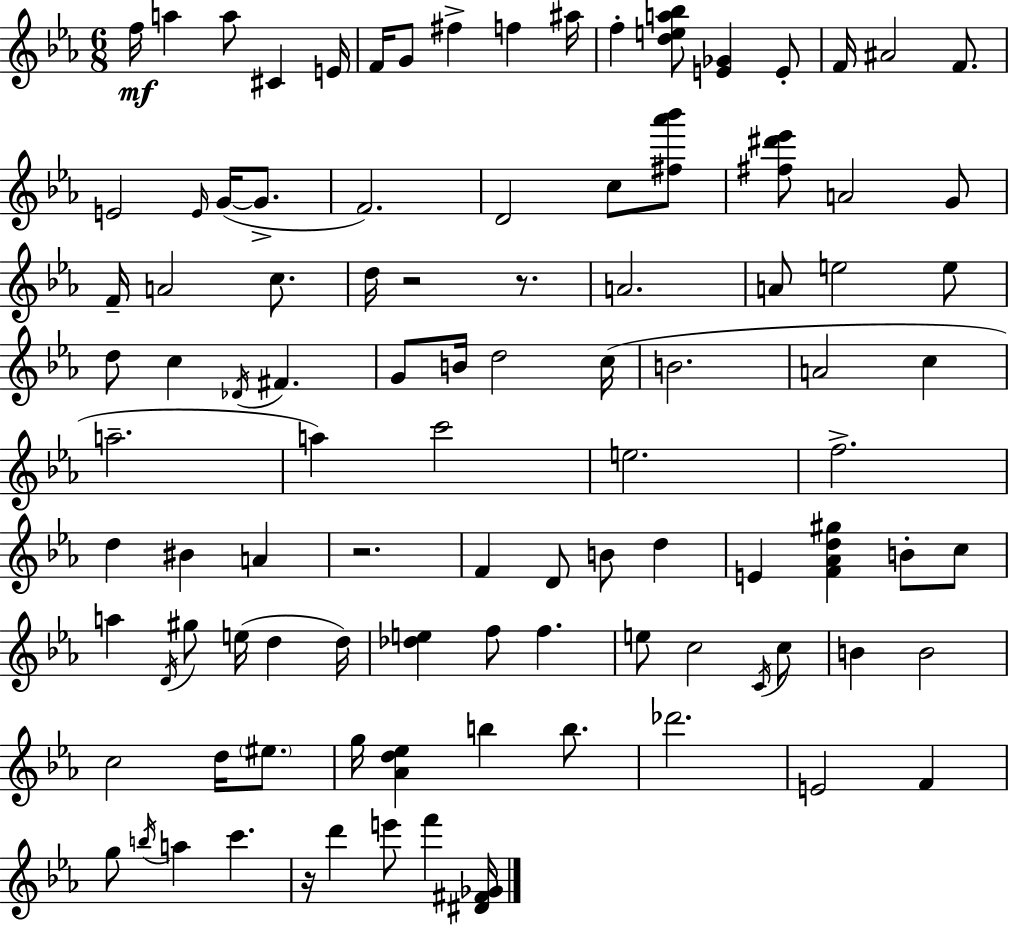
{
  \clef treble
  \numericTimeSignature
  \time 6/8
  \key c \minor
  f''16\mf a''4 a''8 cis'4 e'16 | f'16 g'8 fis''4-> f''4 ais''16 | f''4-. <d'' e'' a'' bes''>8 <e' ges'>4 e'8-. | f'16 ais'2 f'8. | \break e'2 \grace { e'16 }( g'16~ g'8.-> | f'2.) | d'2 c''8 <fis'' aes''' bes'''>8 | <fis'' dis''' ees'''>8 a'2 g'8 | \break f'16-- a'2 c''8. | d''16 r2 r8. | a'2. | a'8 e''2 e''8 | \break d''8 c''4 \acciaccatura { des'16 } fis'4. | g'8 b'16 d''2 c''16( | b'2. | a'2 c''4 | \break a''2.-- | a''4) c'''2 | e''2. | f''2.-> | \break d''4 bis'4 a'4 | r2. | f'4 d'8 b'8 d''4 | e'4 <f' aes' d'' gis''>4 b'8-. c''8 | \break a''4 \acciaccatura { d'16 } gis''8 e''16( d''4 d''16) | <des'' e''>4 f''8 f''4. | e''8 c''2 \acciaccatura { c'16 } c''8 | b'4 b'2 | \break c''2 d''16 \parenthesize eis''8. | g''16 <aes' d'' ees''>4 b''4 b''8. | des'''2. | e'2 f'4 | \break g''8 \acciaccatura { b''16 } a''4 c'''4. | r16 d'''4 e'''8 f'''4 <dis' fis' ges'>16 | \bar "|."
}